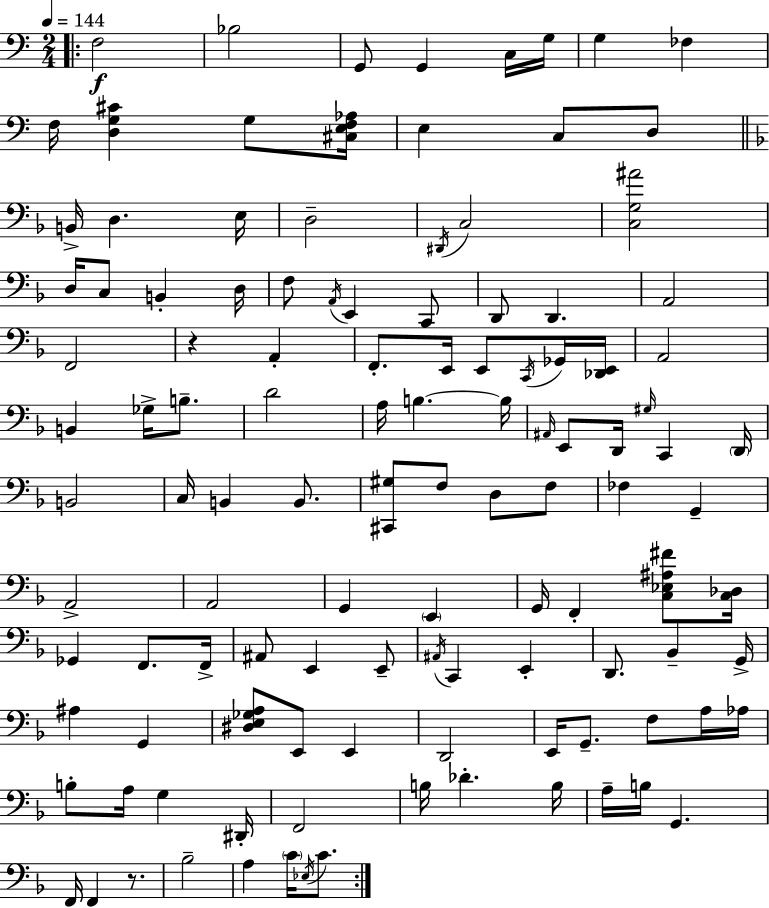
{
  \clef bass
  \numericTimeSignature
  \time 2/4
  \key c \major
  \tempo 4 = 144
  \repeat volta 2 { \bar ".|:" f2\f | bes2 | g,8 g,4 c16 g16 | g4 fes4 | \break f16 <d g cis'>4 g8 <cis e f aes>16 | e4 c8 d8 | \bar "||" \break \key d \minor b,16-> d4. e16 | d2-- | \acciaccatura { dis,16 } c2 | <c g ais'>2 | \break d16 c8 b,4-. d16 | f8 \acciaccatura { a,16 } e,4 c,8 | d,8 d,4. | a,2 | \break f,2 | r4 a,4-. | f,8.-. e,16 e,8 \acciaccatura { c,16 } ges,16 <des, e,>16 | a,2 | \break b,4 ges16-> b8.-- | d'2 | a16 b4.~ b16 | \grace { ais,16 } e,8 d,16 \grace { gis16 } c,4 \parenthesize d,16 | \break b,2 | c16 b,4 b,8. | <cis, gis>8 f8 d8 f8 | fes4 g,4-- | \break a,2-> | a,2 | g,4 \parenthesize e,4 | g,16 f,4-. <c ees ais fis'>8 <c des>16 | \break ges,4 f,8. f,16-> | ais,8 e,4 e,8-- | \acciaccatura { ais,16 } c,4 e,4-. | d,8. bes,4-- g,16-> | \break ais4 g,4 | <dis e ges a>8 e,8 e,4 | d,2 | e,16 g,8.-- f8 a16 aes16 | \break b8-. a16 g4 dis,16-. | f,2 | b16 des'4.-. b16 | a16-- b16 g,4. | \break f,16 f,4 r8. | bes2-- | a4 \parenthesize c'16 \acciaccatura { ees16 } c'8. | }
}